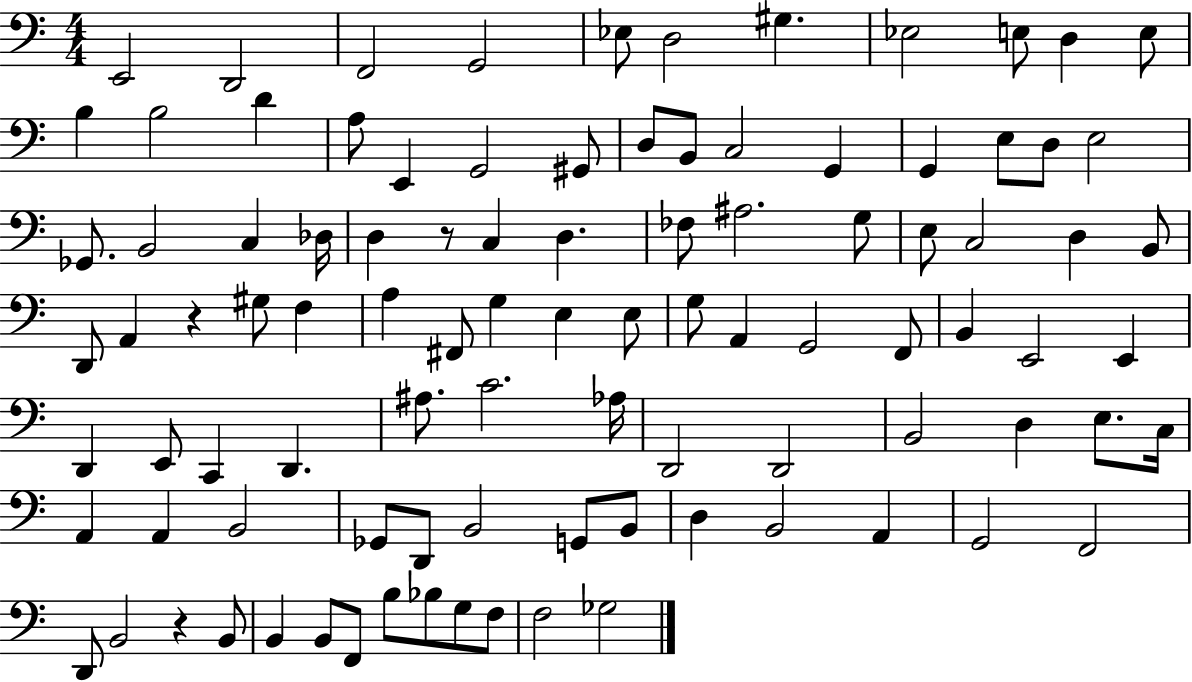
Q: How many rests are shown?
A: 3